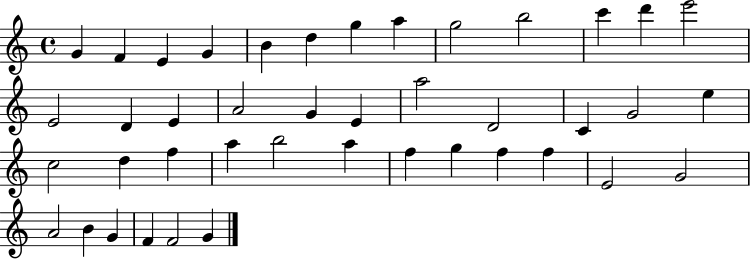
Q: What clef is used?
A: treble